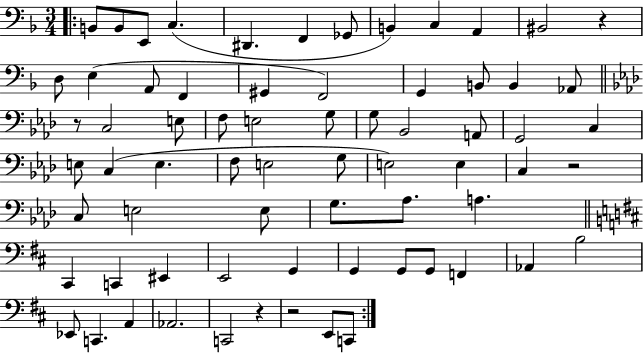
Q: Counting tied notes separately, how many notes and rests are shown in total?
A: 69